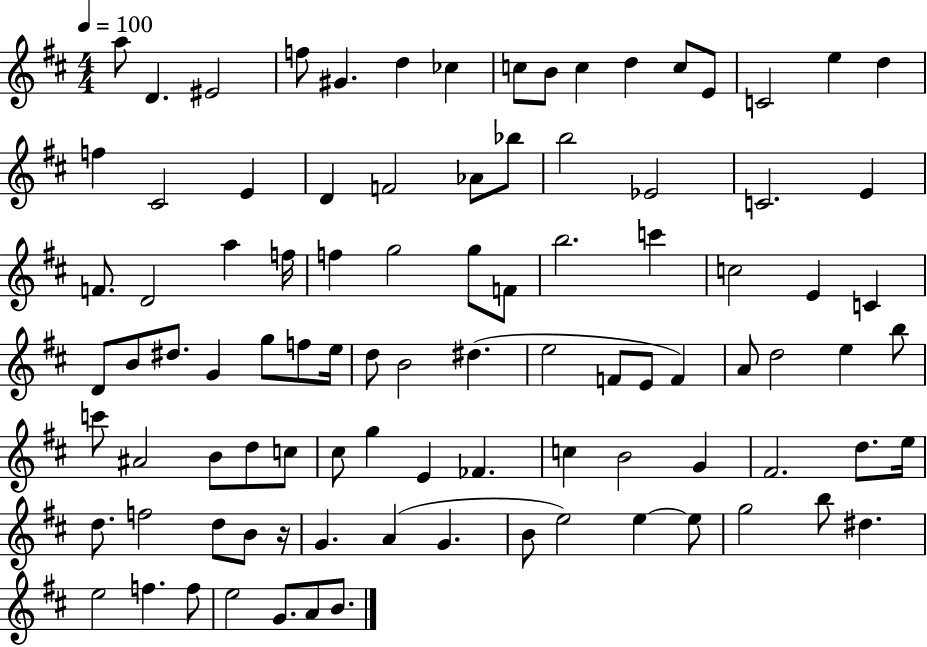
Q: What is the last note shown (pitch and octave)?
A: B4